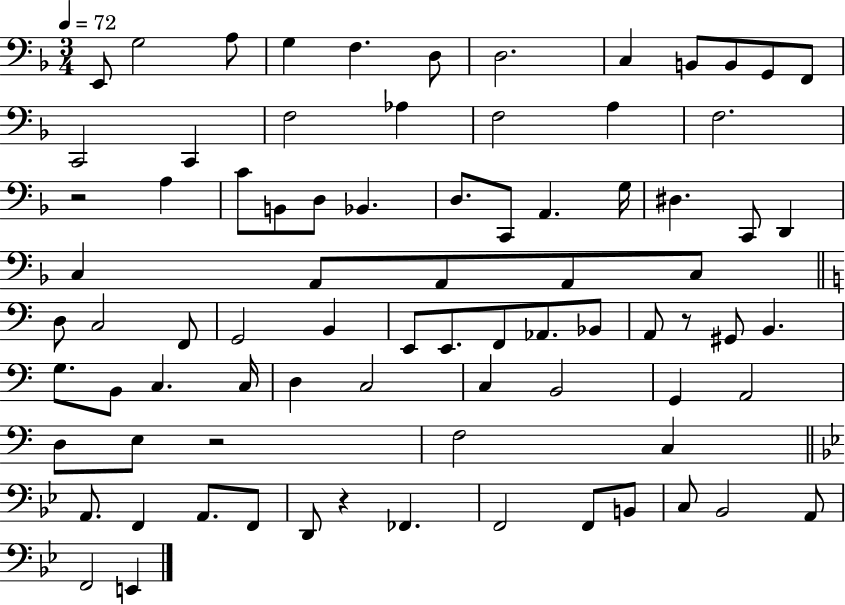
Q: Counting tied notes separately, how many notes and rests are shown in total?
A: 81